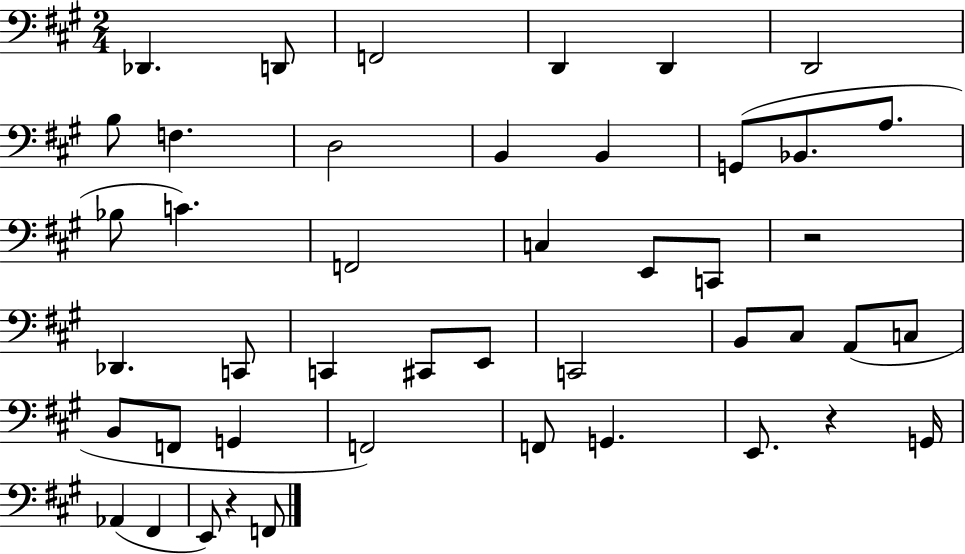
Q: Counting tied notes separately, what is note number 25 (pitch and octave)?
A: E2